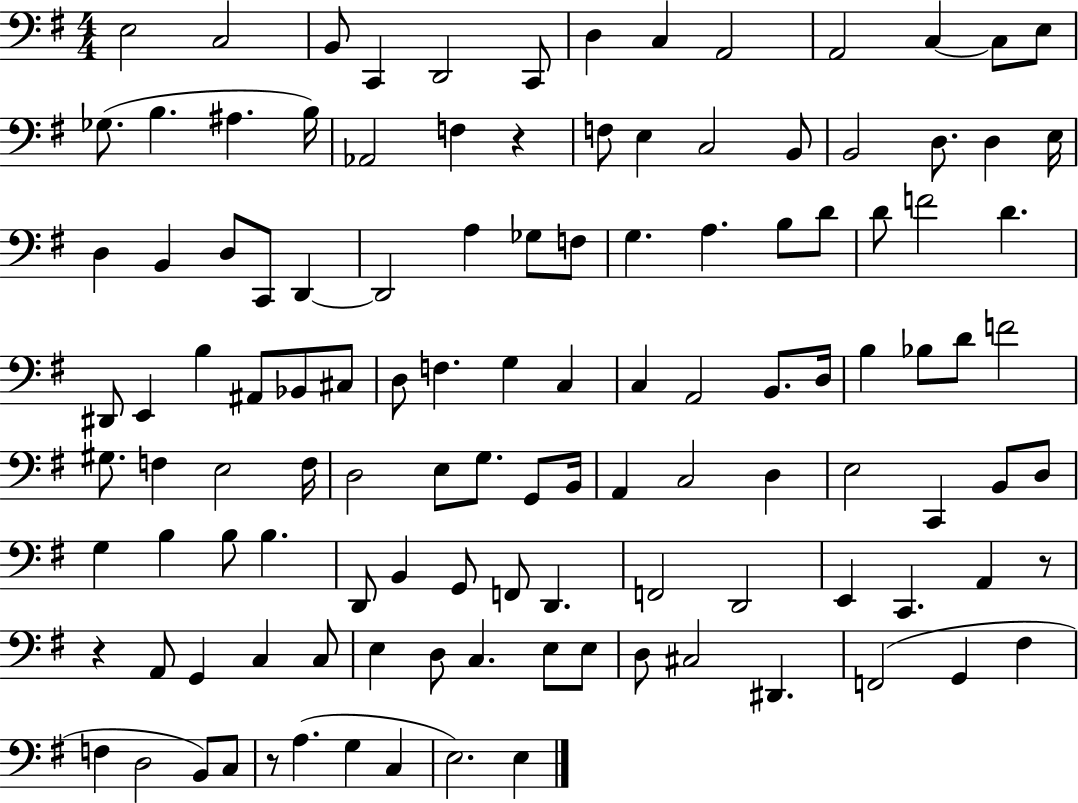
E3/h C3/h B2/e C2/q D2/h C2/e D3/q C3/q A2/h A2/h C3/q C3/e E3/e Gb3/e. B3/q. A#3/q. B3/s Ab2/h F3/q R/q F3/e E3/q C3/h B2/e B2/h D3/e. D3/q E3/s D3/q B2/q D3/e C2/e D2/q D2/h A3/q Gb3/e F3/e G3/q. A3/q. B3/e D4/e D4/e F4/h D4/q. D#2/e E2/q B3/q A#2/e Bb2/e C#3/e D3/e F3/q. G3/q C3/q C3/q A2/h B2/e. D3/s B3/q Bb3/e D4/e F4/h G#3/e. F3/q E3/h F3/s D3/h E3/e G3/e. G2/e B2/s A2/q C3/h D3/q E3/h C2/q B2/e D3/e G3/q B3/q B3/e B3/q. D2/e B2/q G2/e F2/e D2/q. F2/h D2/h E2/q C2/q. A2/q R/e R/q A2/e G2/q C3/q C3/e E3/q D3/e C3/q. E3/e E3/e D3/e C#3/h D#2/q. F2/h G2/q F#3/q F3/q D3/h B2/e C3/e R/e A3/q. G3/q C3/q E3/h. E3/q